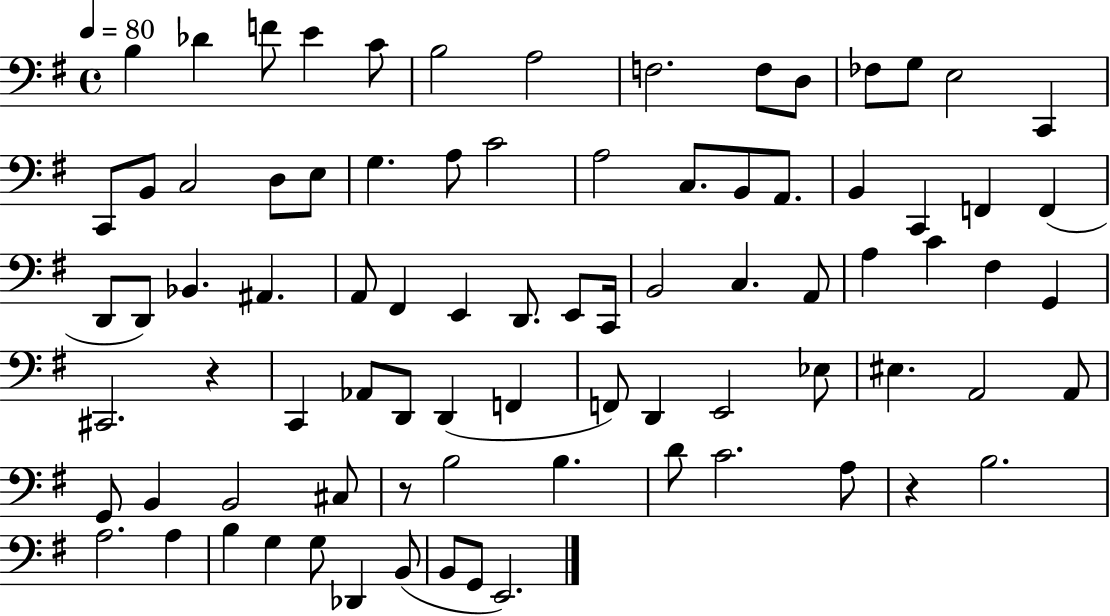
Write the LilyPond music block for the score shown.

{
  \clef bass
  \time 4/4
  \defaultTimeSignature
  \key g \major
  \tempo 4 = 80
  b4 des'4 f'8 e'4 c'8 | b2 a2 | f2. f8 d8 | fes8 g8 e2 c,4 | \break c,8 b,8 c2 d8 e8 | g4. a8 c'2 | a2 c8. b,8 a,8. | b,4 c,4 f,4 f,4( | \break d,8 d,8) bes,4. ais,4. | a,8 fis,4 e,4 d,8. e,8 c,16 | b,2 c4. a,8 | a4 c'4 fis4 g,4 | \break cis,2. r4 | c,4 aes,8 d,8 d,4( f,4 | f,8) d,4 e,2 ees8 | eis4. a,2 a,8 | \break g,8 b,4 b,2 cis8 | r8 b2 b4. | d'8 c'2. a8 | r4 b2. | \break a2. a4 | b4 g4 g8 des,4 b,8( | b,8 g,8 e,2.) | \bar "|."
}